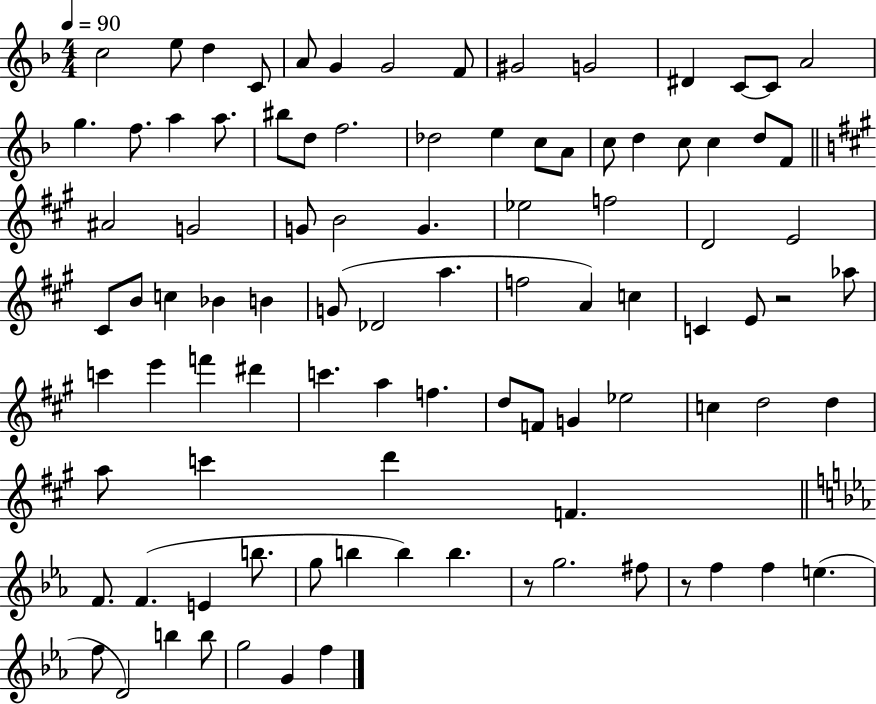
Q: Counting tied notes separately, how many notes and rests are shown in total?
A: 95